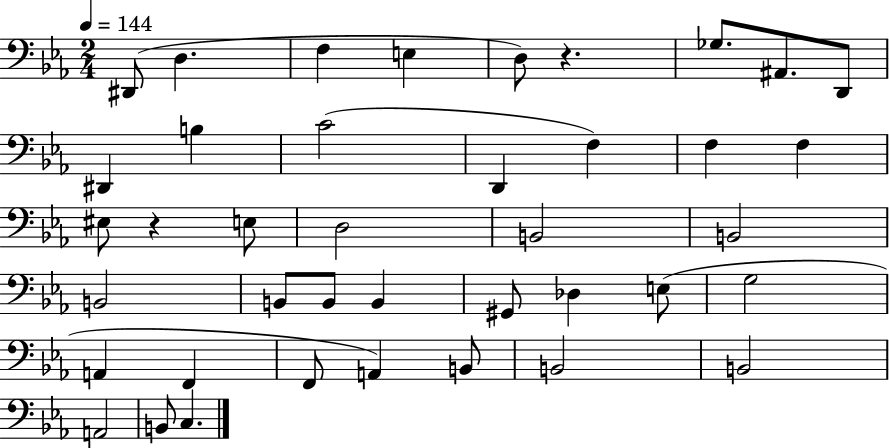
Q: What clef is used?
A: bass